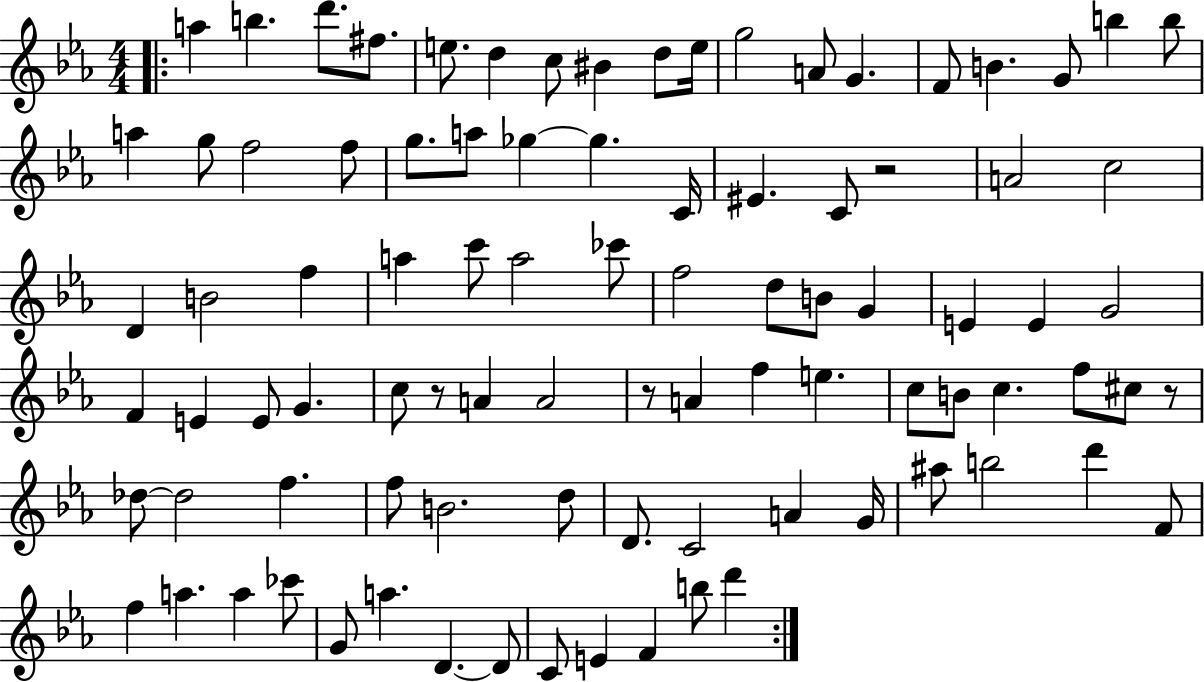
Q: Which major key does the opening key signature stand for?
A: Eb major